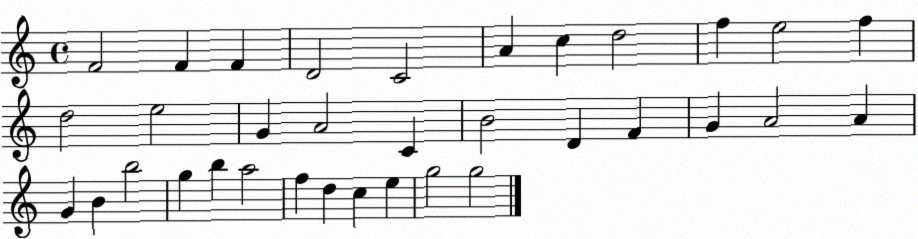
X:1
T:
M:C
L:1/8
K:C
F4 F2 F2 | D4 C4 | A2 c2 d4 | f2 e4 f2 |
d4 e4 | G2 A4 C2 | B4 D2 F2 | G2 A4 A2 |
G2 B2 b4 | g2 b2 a4 | f2 d2 c2 e2 | g4 g4 |]